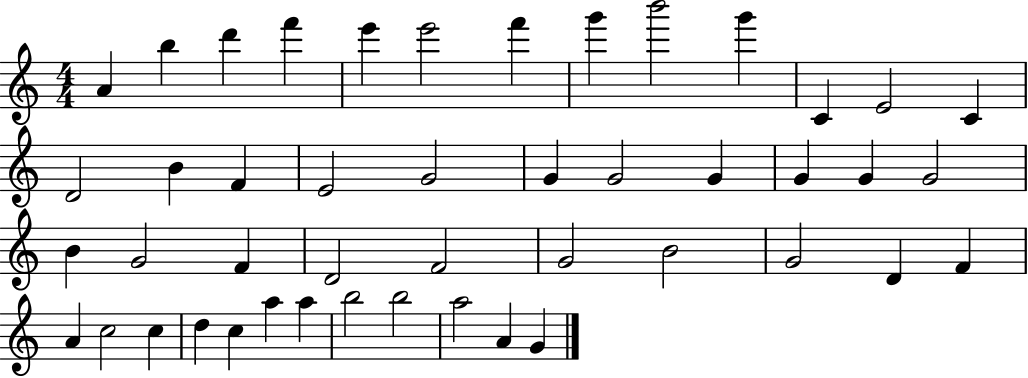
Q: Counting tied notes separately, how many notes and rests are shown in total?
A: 46